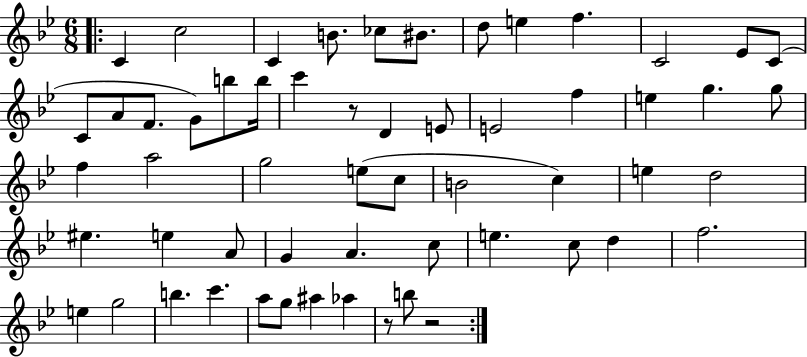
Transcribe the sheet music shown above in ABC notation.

X:1
T:
M:6/8
L:1/8
K:Bb
|: C2 c4 | C2 =B3/2 _c ^B3/2 | d =e2 f3 | C4 E (C |
C A F3/2 G) =b =b/2 | c'2 z D2 =E | =E4 f2 | =e2 g3 g |
f2 a4 | g4 (=e c | =B4 c2) | =e2 d4 |
^e3 =e2 A | G2 A3 c | =e3 c d2 | f6 |
=e2 g4 | =b3 c'3 | a g ^a2 _a2 | z =b z4 :|